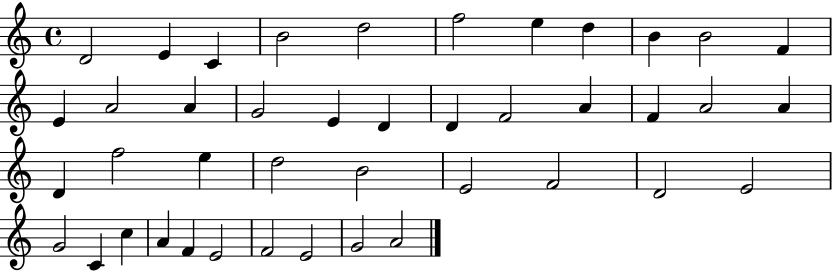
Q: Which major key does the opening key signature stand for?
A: C major